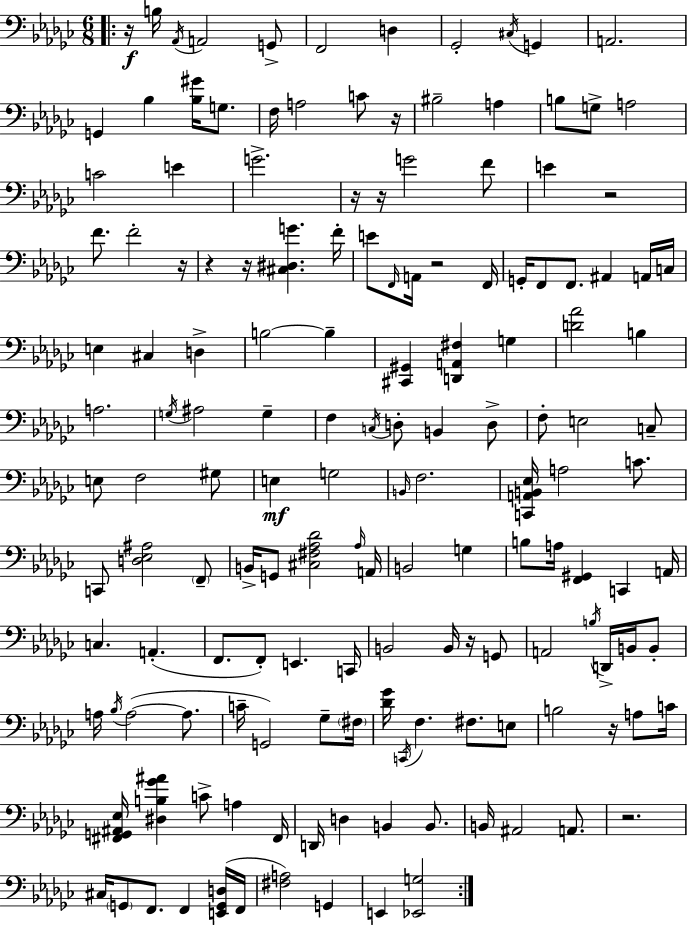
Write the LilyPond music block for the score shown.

{
  \clef bass
  \numericTimeSignature
  \time 6/8
  \key ees \minor
  \repeat volta 2 { \bar ".|:" r16\f b16 \acciaccatura { aes,16 } a,2 g,8-> | f,2 d4 | ges,2-. \acciaccatura { cis16 } g,4 | a,2. | \break g,4 bes4 <bes gis'>16 g8. | f16 a2 c'8 r16 | bis2-- a4 | b8 g8-> a2 | \break c'2 e'4 | g'2.-> | r16 r16 g'2 f'8 | e'4 r2 | \break f'8. f'2-. r16 | r4 r16 <cis dis g'>4. f'16-. | e'8 \grace { f,16 } a,16 r2 f,16 | g,16-. f,8 f,8. ais,4 a,16 c16 | \break e4 cis4 d4-> | b2~ b4-- | <cis, gis,>4 <d, a, fis>4 g4 | <d' aes'>2 b4 | \break a2. | \acciaccatura { g16 } ais2 g4-- | f4 \acciaccatura { c16 } d8-. b,4 d8-> | f8-. e2 c8-- | \break e8 f2 gis8 | e4\mf g2 | \grace { b,16 } f2. | <c, a, b, ees>16 a2 c'8. | \break c,8 <d ees ais>2 \parenthesize f,8-- | b,16-> g,8 <cis fis aes des'>2 \grace { aes16 } a,16 | b,2 g4 | b8 a16 <f, gis,>4 c,4 a,16 | \break c4. a,4.-.( | f,8. f,8-.) e,4. c,16 | b,2 b,16 r16 g,8 | a,2 \acciaccatura { b16 } d,16-> b,16 b,8-. | \break a16 \acciaccatura { bes16 }( a2~ a8. | c'16-- g,2) ges8-- \parenthesize fis16 | <des' ges'>16 \acciaccatura { c,16 } f4. fis8. e8 | b2 r16 a8 c'16 | \break <fis, g, ais, ees>16 <dis b ges' ais'>4 c'8-> a4 fis,16 | d,16 d4 b,4 b,8. | b,16 ais,2 a,8. | r2. | \break cis16 \parenthesize g,8 f,8. f,4 <e, g, d>16( f,16 | <fis a>2) g,4 | e,4 <ees, g>2 | }
}